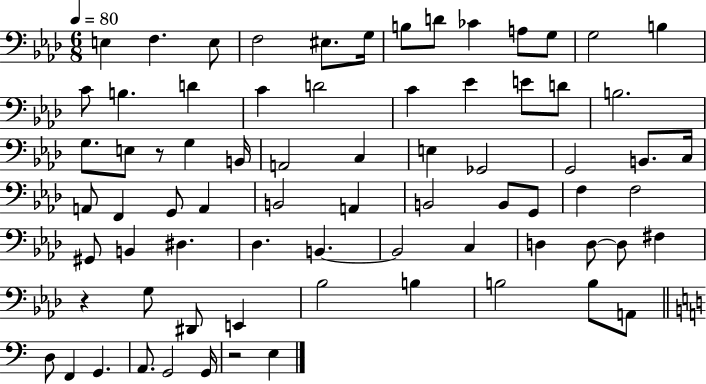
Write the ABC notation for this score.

X:1
T:
M:6/8
L:1/8
Q:1/4=80
K:Ab clef=bass
=E,2 F,3 =E, | F,4 ^E,3/2 G,/2 | =B, =D _C2 =A, G, | G,4 =B,2 |
C =B,3 =D2 | C2 =D4 | C2 E2 =E =D | =B,6 |
G,3/2 =E, z G,2 =B,,/2 | =A,,4 C,2 | =E,2 _G,,4 | G,,4 =B,,3/2 C,/2 |
=A,, F,,2 G,, =A,,2 | =B,,4 =A,,2 | =B,,4 =B,, G,, | F,2 F,4 |
^G,, =B,,2 ^D,3 | D,3 =B,,3- | =B,,4 C,2 | =D,2 =D,- =D, ^F,2 |
z2 G, ^D,, =E,,2 | B,4 =B,2 | =B,4 =B, =A,, ||
K:C clef=bass
D, F,,2 G,,3 | A,,3/2 G,,4 G,,/2 | z4 E,2 |]